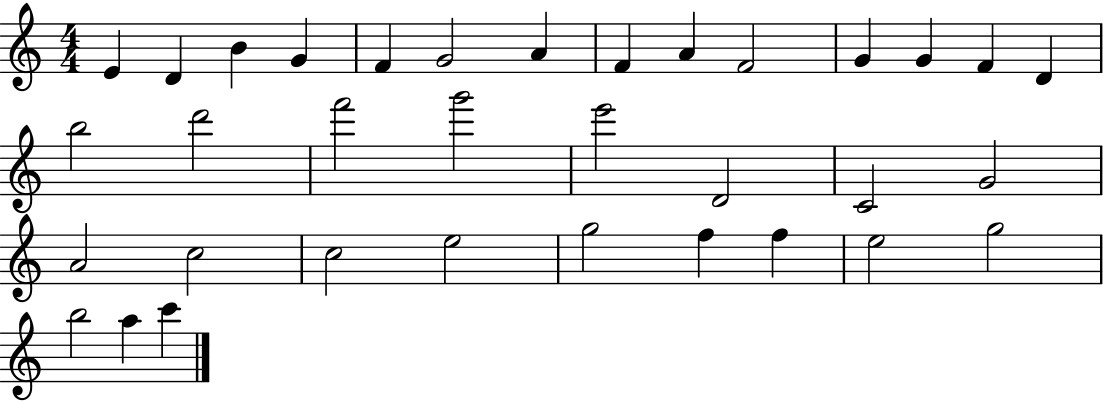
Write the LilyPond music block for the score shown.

{
  \clef treble
  \numericTimeSignature
  \time 4/4
  \key c \major
  e'4 d'4 b'4 g'4 | f'4 g'2 a'4 | f'4 a'4 f'2 | g'4 g'4 f'4 d'4 | \break b''2 d'''2 | f'''2 g'''2 | e'''2 d'2 | c'2 g'2 | \break a'2 c''2 | c''2 e''2 | g''2 f''4 f''4 | e''2 g''2 | \break b''2 a''4 c'''4 | \bar "|."
}